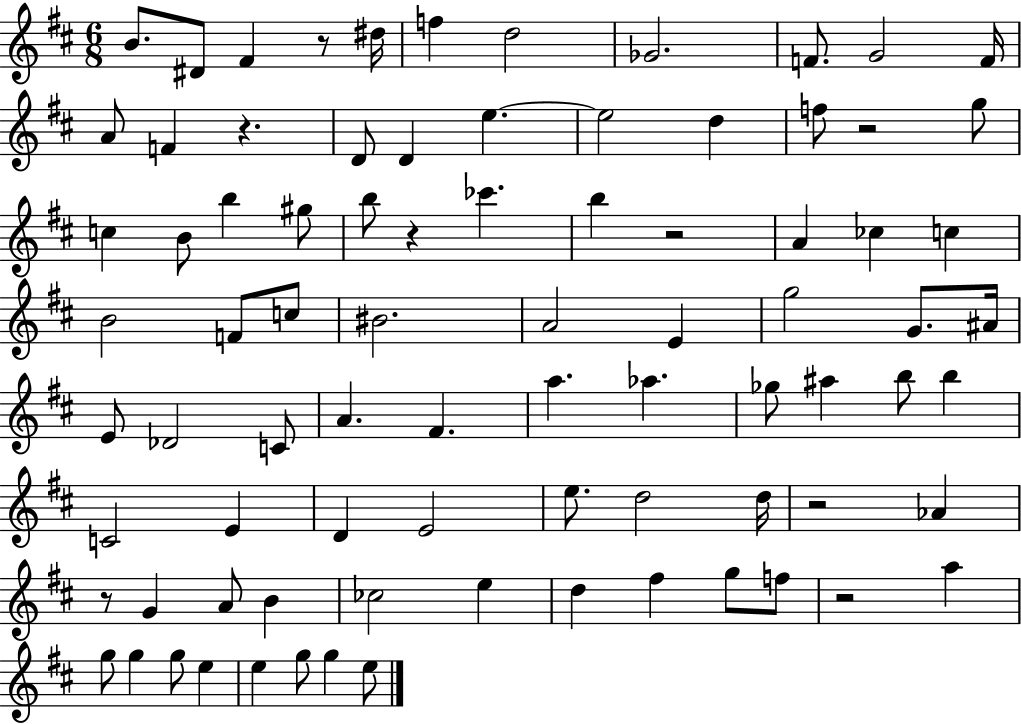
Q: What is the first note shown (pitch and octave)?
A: B4